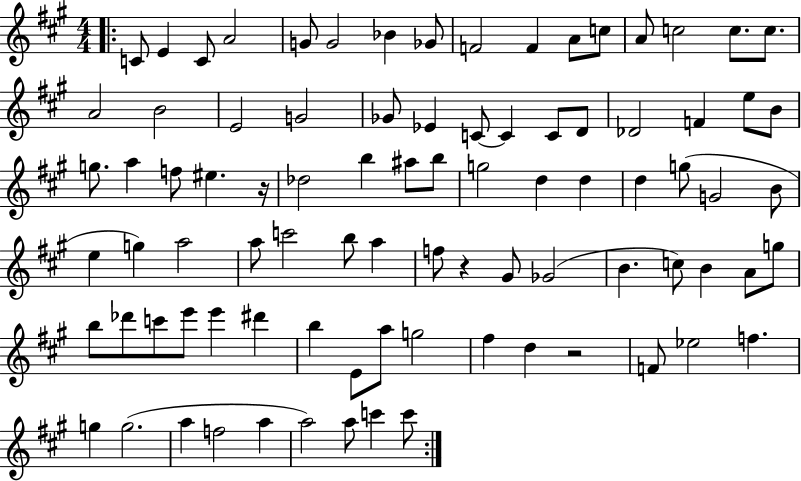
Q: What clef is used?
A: treble